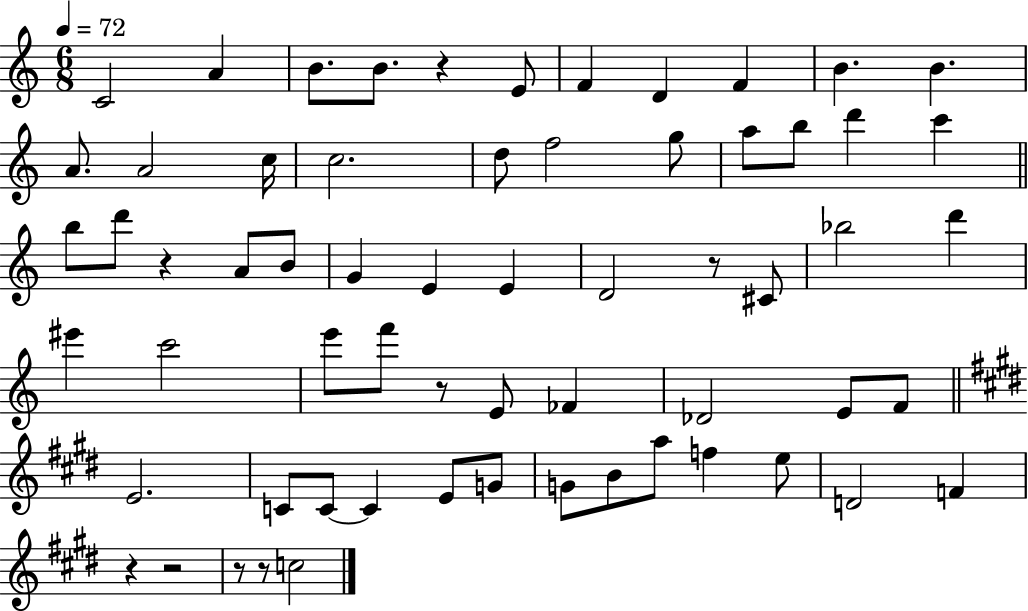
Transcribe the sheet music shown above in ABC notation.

X:1
T:
M:6/8
L:1/8
Q:1/4=72
K:C
C4 A2 | B3/2 B3/2 z2 E | F2 D2 F2 | B3 B3 |
A3/2 A4 c/2 | c6 | d f4 g | a b d'2 c'2 ||
K:C
b d' z2 A B | G2 E2 E2 | D4 z ^C | _b4 d'2 |
^e'2 c'4 | e' f' z E _F2 | _D4 E F ||
K:E
E6 | =C =C- =C2 E =G | =G B a =f2 e | =D4 =F2 |
z2 z4 | z z =c4 |]